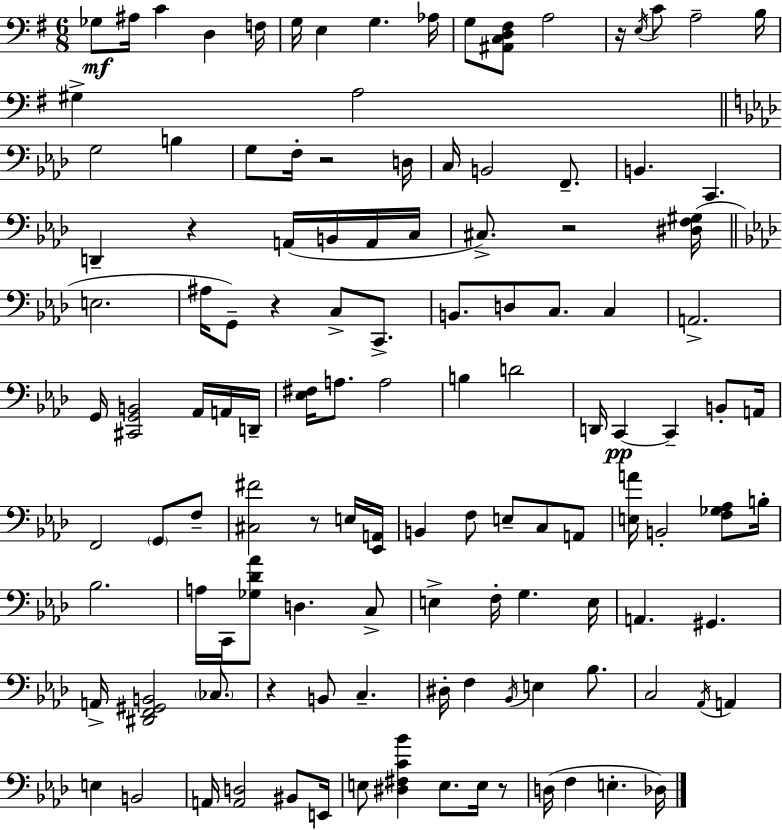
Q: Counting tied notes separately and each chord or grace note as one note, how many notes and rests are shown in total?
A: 122